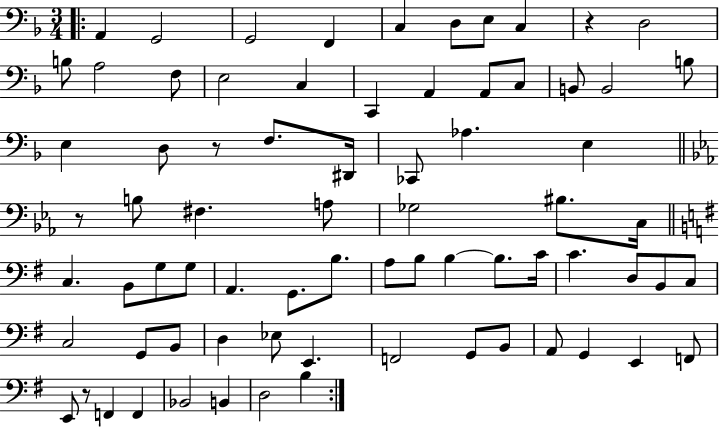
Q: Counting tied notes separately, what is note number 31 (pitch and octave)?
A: A3